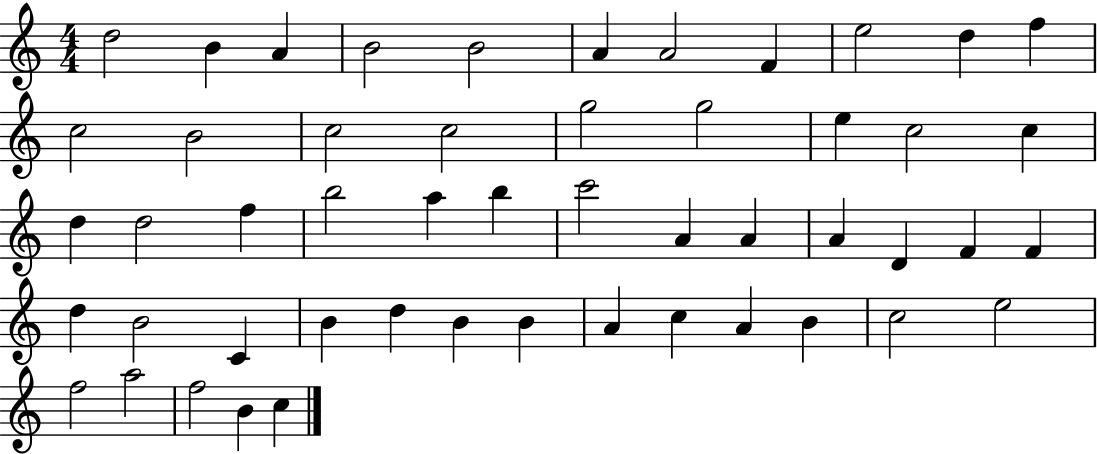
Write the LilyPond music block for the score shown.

{
  \clef treble
  \numericTimeSignature
  \time 4/4
  \key c \major
  d''2 b'4 a'4 | b'2 b'2 | a'4 a'2 f'4 | e''2 d''4 f''4 | \break c''2 b'2 | c''2 c''2 | g''2 g''2 | e''4 c''2 c''4 | \break d''4 d''2 f''4 | b''2 a''4 b''4 | c'''2 a'4 a'4 | a'4 d'4 f'4 f'4 | \break d''4 b'2 c'4 | b'4 d''4 b'4 b'4 | a'4 c''4 a'4 b'4 | c''2 e''2 | \break f''2 a''2 | f''2 b'4 c''4 | \bar "|."
}